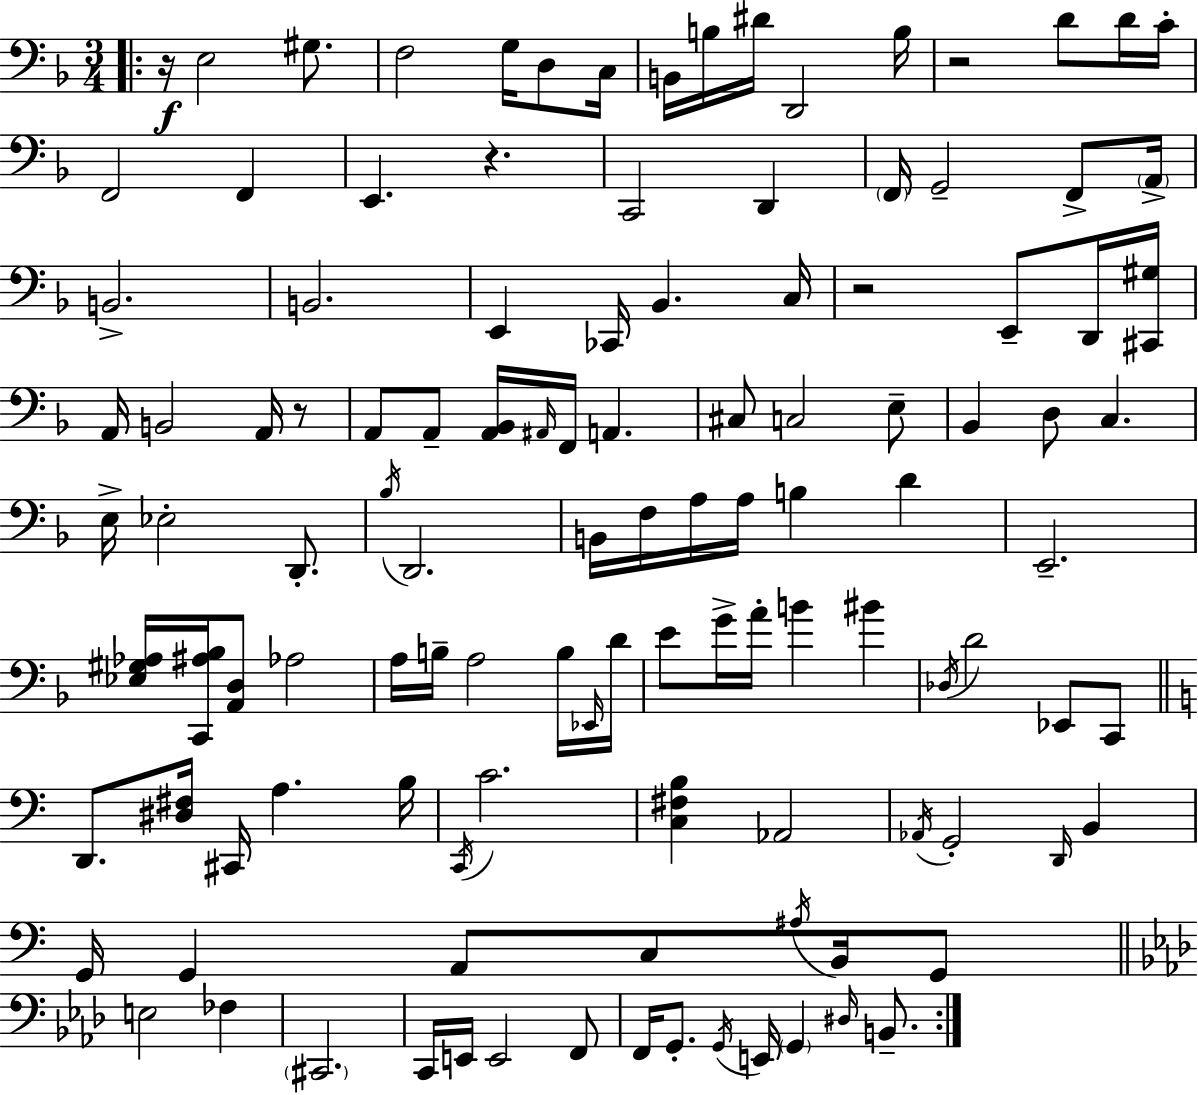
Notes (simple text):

R/s E3/h G#3/e. F3/h G3/s D3/e C3/s B2/s B3/s D#4/s D2/h B3/s R/h D4/e D4/s C4/s F2/h F2/q E2/q. R/q. C2/h D2/q F2/s G2/h F2/e A2/s B2/h. B2/h. E2/q Cb2/s Bb2/q. C3/s R/h E2/e D2/s [C#2,G#3]/s A2/s B2/h A2/s R/e A2/e A2/e [A2,Bb2]/s {A#2/s} F2/s A2/q. C#3/e C3/h E3/e Bb2/q D3/e C3/q. E3/s Eb3/h D2/e. {Bb3/s} D2/h. B2/s F3/s A3/s A3/s B3/q D4/q E2/h. [Eb3,G#3,Ab3]/s [C2,A#3,Bb3]/s [A2,D3]/e Ab3/h A3/s B3/s A3/h B3/s {Eb2/s} D4/s E4/e G4/s A4/s B4/q B#4/q {Db3/s} D4/h Eb2/e C2/e D2/e. [D#3,F#3]/s C#2/s A3/q. B3/s {C2/s} C4/h. [C3,F#3,B3]/q Ab2/h {Ab2/s} G2/h {D2/s} B2/q G2/s G2/q A2/e C3/e {A#3/s} B2/s G2/e E3/h Fb3/q C#2/h. C2/s E2/s E2/h F2/e F2/s G2/e. {G2/s} E2/s G2/q {D#3/s} B2/e.